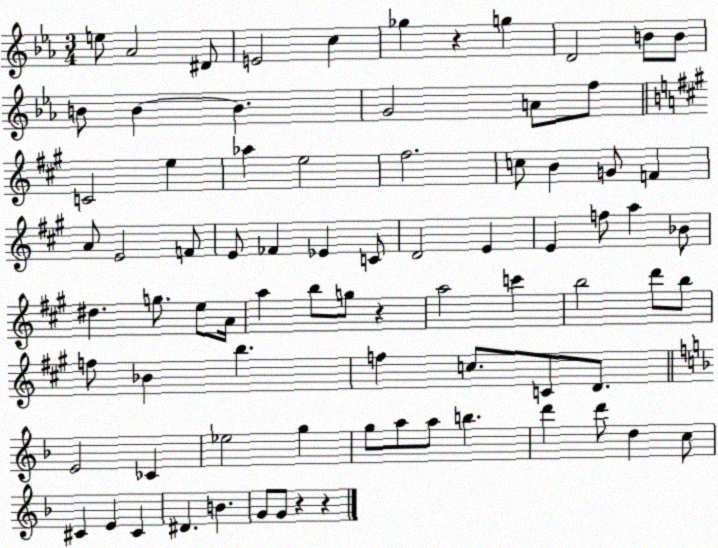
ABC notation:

X:1
T:
M:3/4
L:1/8
K:Eb
=e A4 ^D | =E4 c2 | _g2 z2 =g2 | D4 =B =B |
=B =B2- =B3 | G4 =A f ||
K:A
=C4 e2 | _a2 e4 | f6 | =c B2 =G =F2 |
A E4 =F | E _F2 _E2 =C | D4 E2 | E2 =f a2 _B |
^d3 =g3/2 e A/2 | a2 b =g z2 | a4 =c'2 | b4 d' b |
=f _B2 =b3 | =f2 =c3/2 =C D3/2 ||
K:F
E4 _C2 | _e4 g2 | g a a =b3 | d'2 d' d2 c |
^C2 E2 ^C2 | ^D3 =B3 | G G z2 z2 |]